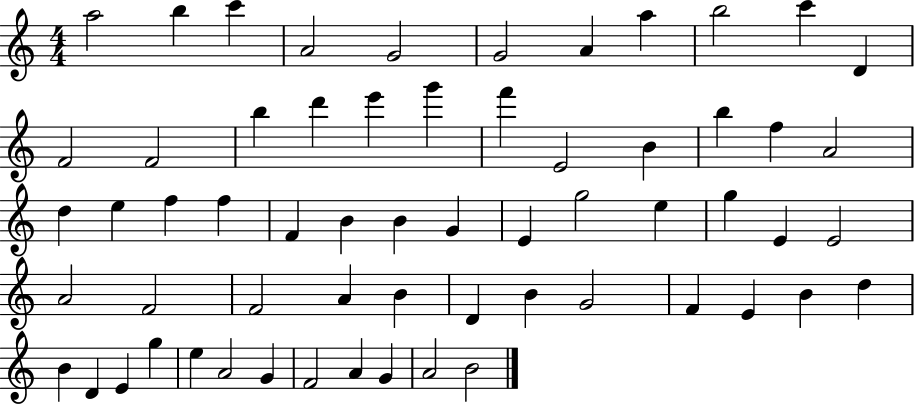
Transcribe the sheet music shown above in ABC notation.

X:1
T:
M:4/4
L:1/8
K:C
a4 b2 c'2 | A4 G4 | G4 A2 a2 | b4 c'2 D2 |
F4 F4 | b2 d'2 e'2 g'2 | f'2 E4 B2 | b2 f2 A4 |
d2 e2 f2 f2 | F2 B2 B2 G2 | E2 g4 e2 | g2 E2 E4 |
A4 F4 | F4 A2 B2 | D2 B2 G4 | F2 E2 B2 d2 |
B2 D2 E2 g2 | e2 A4 G2 | F4 A2 G2 | A4 B4 |]